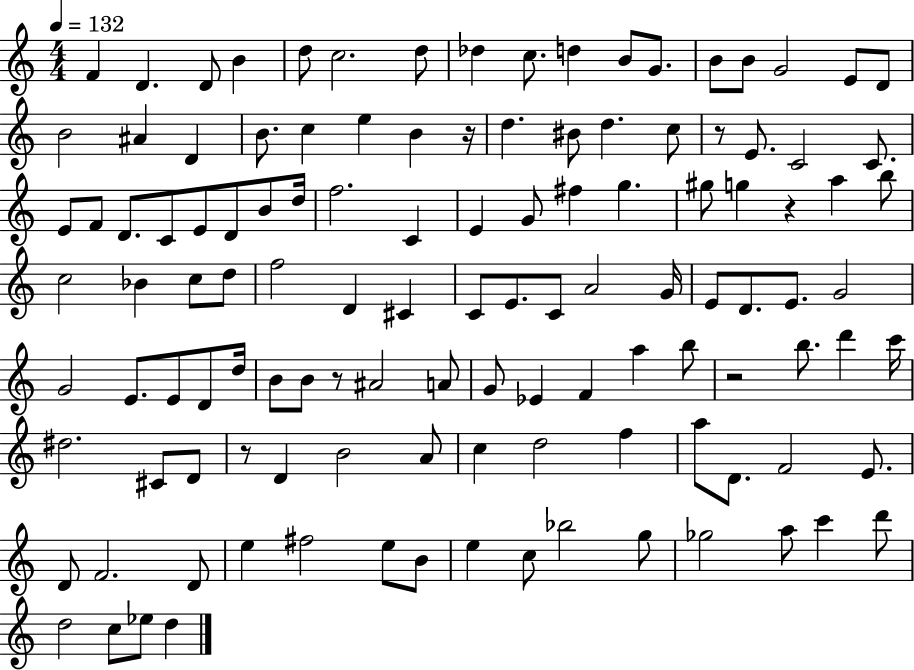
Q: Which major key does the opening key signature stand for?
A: C major